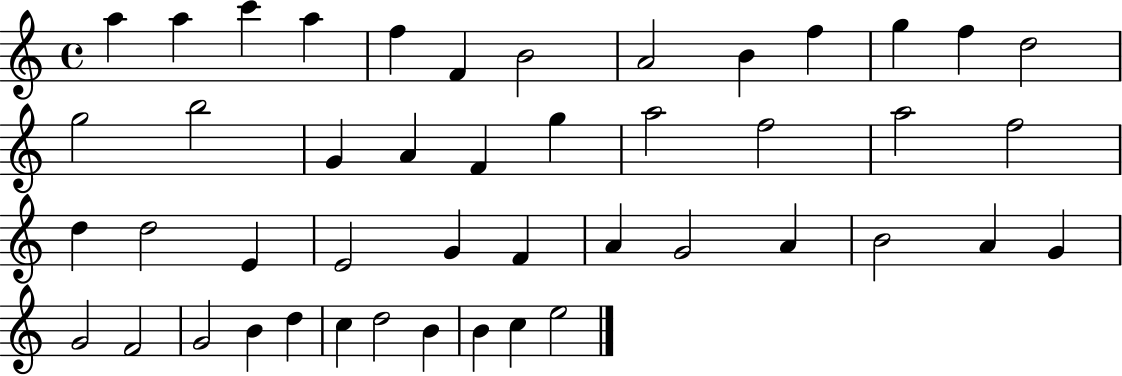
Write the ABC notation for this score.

X:1
T:
M:C
L:1/8
K:C
a2 a2 c'2 a2 | f2 F2 B4 | A4 B2 f2 | g2 f2 d4 |
g4 b4 | G2 A2 F2 g2 | a4 f4 | a4 f4 |
d2 d4 E2 | E4 G2 F2 | A2 G4 A2 | B4 A2 G2 |
G4 F4 | G4 B2 d2 | c2 d4 B2 | B2 c2 e4 |]